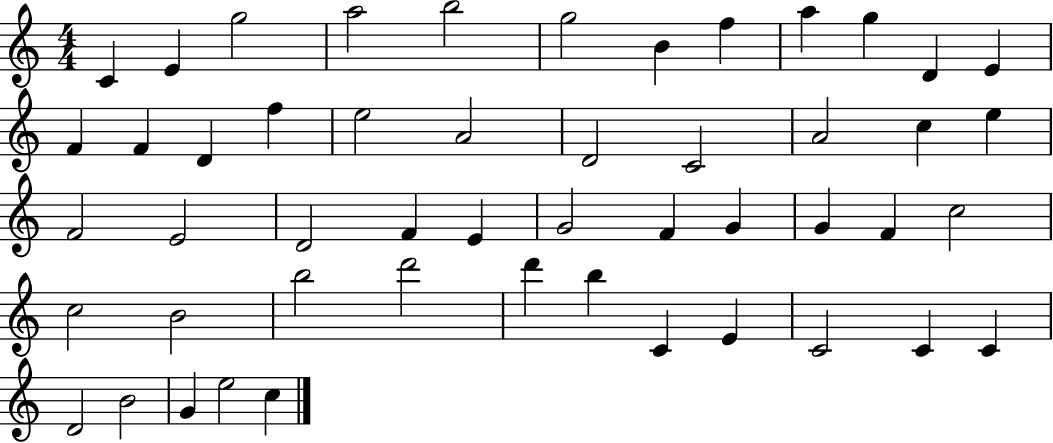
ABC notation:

X:1
T:
M:4/4
L:1/8
K:C
C2 E2 g4 | a4 b4 | g4 B2 f2 | a2 g2 D2 E2 |
F2 F2 D2 f2 | e4 A4 | D4 C4 | A4 c2 e2 |
F4 E4 | D4 F2 E2 | G4 F2 G2 | G2 F2 c4 |
c4 B4 | b4 d'4 | d'2 b2 C2 E2 | C4 C2 C2 |
D4 B4 | G2 e4 c2 |]